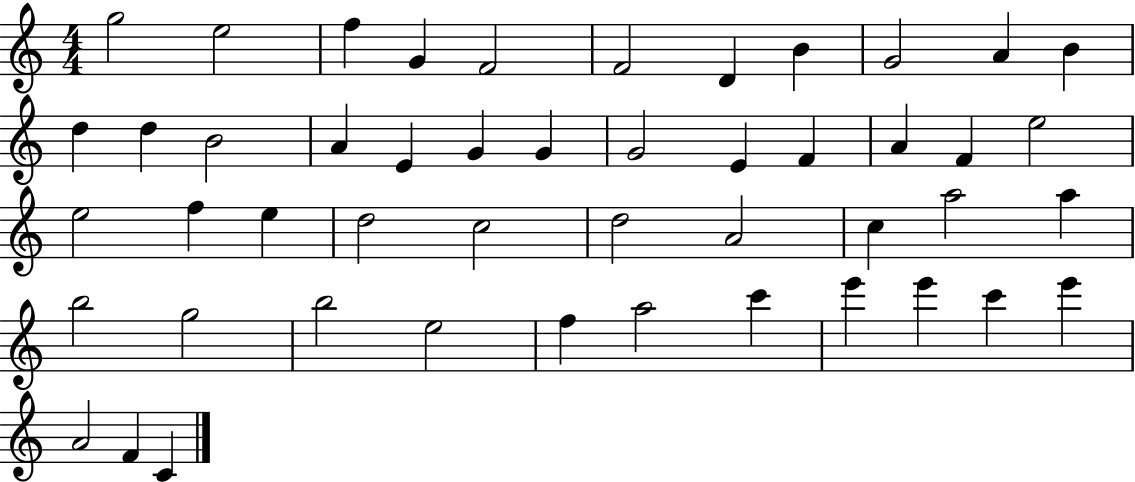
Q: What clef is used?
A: treble